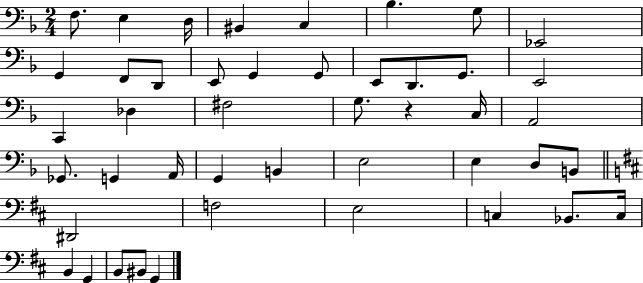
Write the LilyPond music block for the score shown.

{
  \clef bass
  \numericTimeSignature
  \time 2/4
  \key f \major
  f8. e4 d16 | bis,4 c4 | bes4. g8 | ees,2 | \break g,4 f,8 d,8 | e,8 g,4 g,8 | e,8 d,8. g,8. | e,2 | \break c,4 des4 | fis2 | g8. r4 c16 | a,2 | \break ges,8. g,4 a,16 | g,4 b,4 | e2 | e4 d8 b,8 | \break \bar "||" \break \key d \major dis,2 | f2 | e2 | c4 bes,8. c16 | \break b,4 g,4 | b,8 bis,8 g,4 | \bar "|."
}